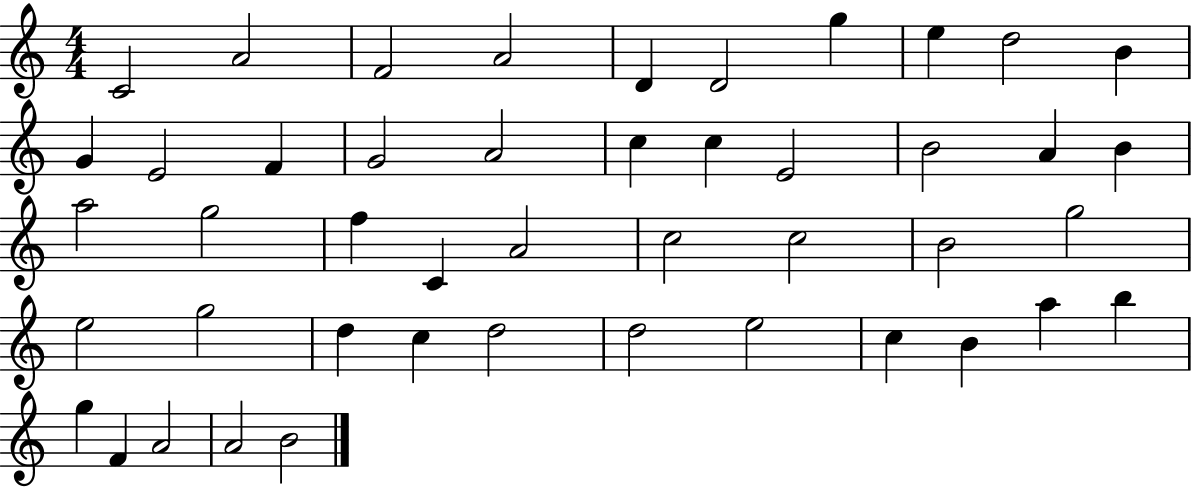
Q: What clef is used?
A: treble